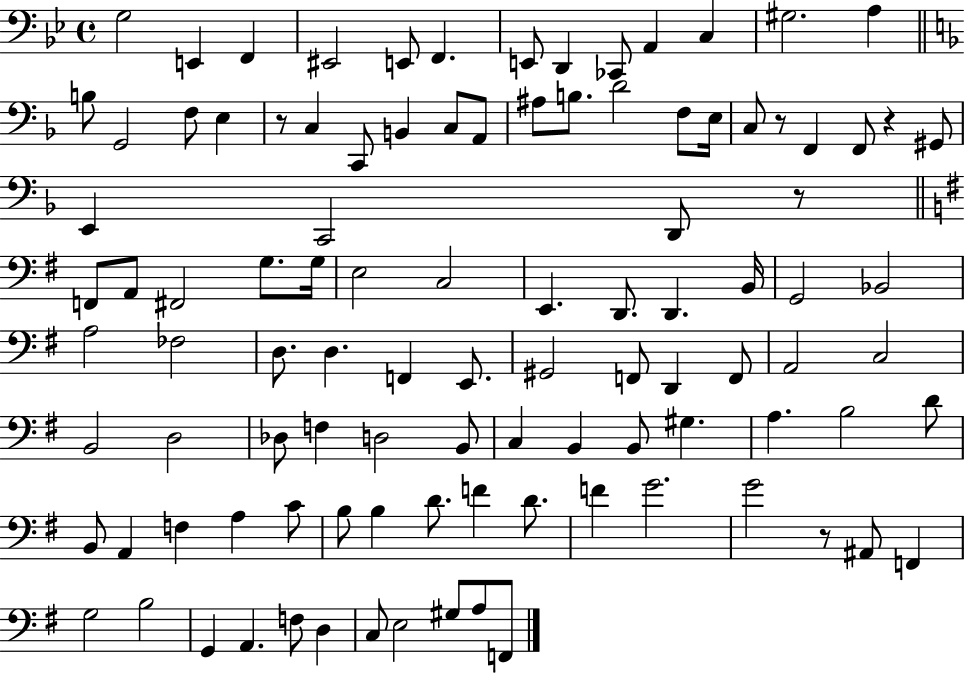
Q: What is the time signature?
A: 4/4